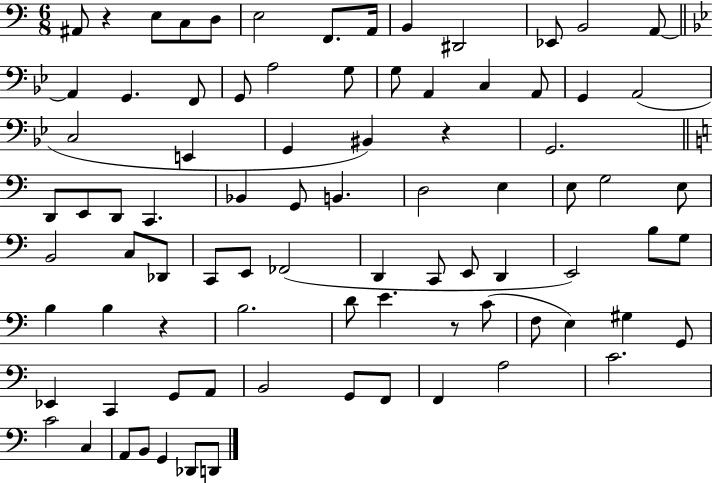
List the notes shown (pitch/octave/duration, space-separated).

A#2/e R/q E3/e C3/e D3/e E3/h F2/e. A2/s B2/q D#2/h Eb2/e B2/h A2/e A2/q G2/q. F2/e G2/e A3/h G3/e G3/e A2/q C3/q A2/e G2/q A2/h C3/h E2/q G2/q B#2/q R/q G2/h. D2/e E2/e D2/e C2/q. Bb2/q G2/e B2/q. D3/h E3/q E3/e G3/h E3/e B2/h C3/e Db2/e C2/e E2/e Fb2/h D2/q C2/e E2/e D2/q E2/h B3/e G3/e B3/q B3/q R/q B3/h. D4/e E4/q. R/e C4/e F3/e E3/q G#3/q G2/e Eb2/q C2/q G2/e A2/e B2/h G2/e F2/e F2/q A3/h C4/h. C4/h C3/q A2/e B2/e G2/q Db2/e D2/e